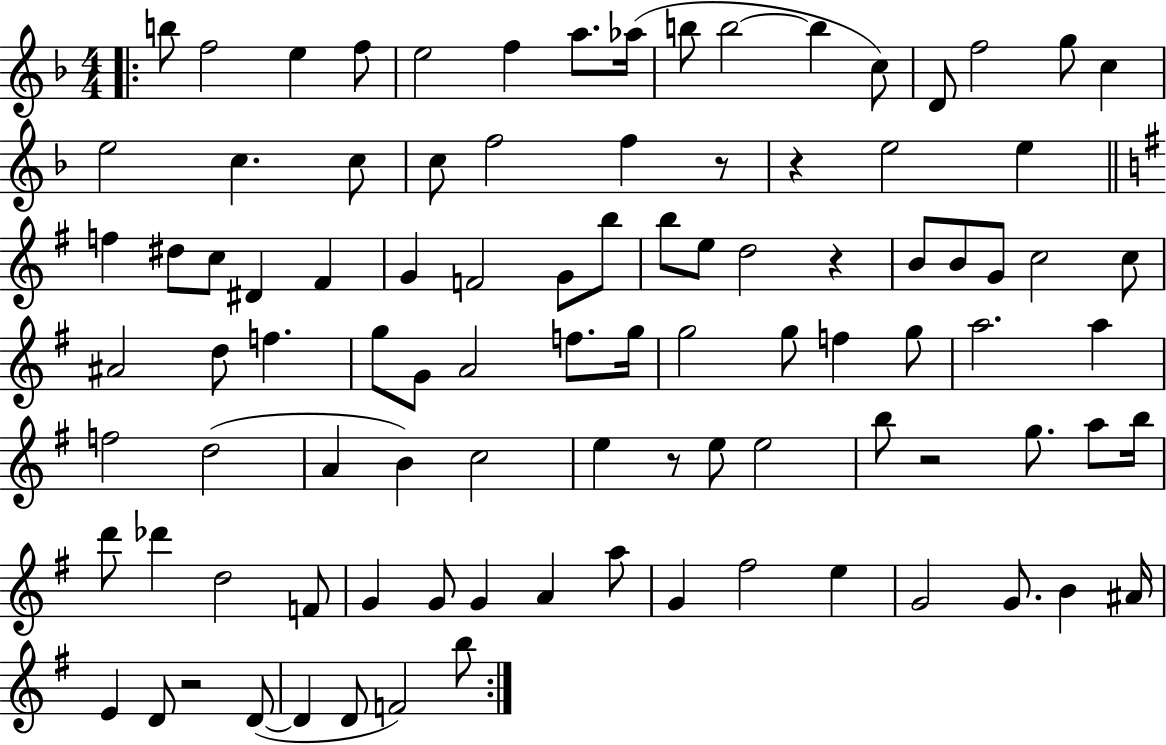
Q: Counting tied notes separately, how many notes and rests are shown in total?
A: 96